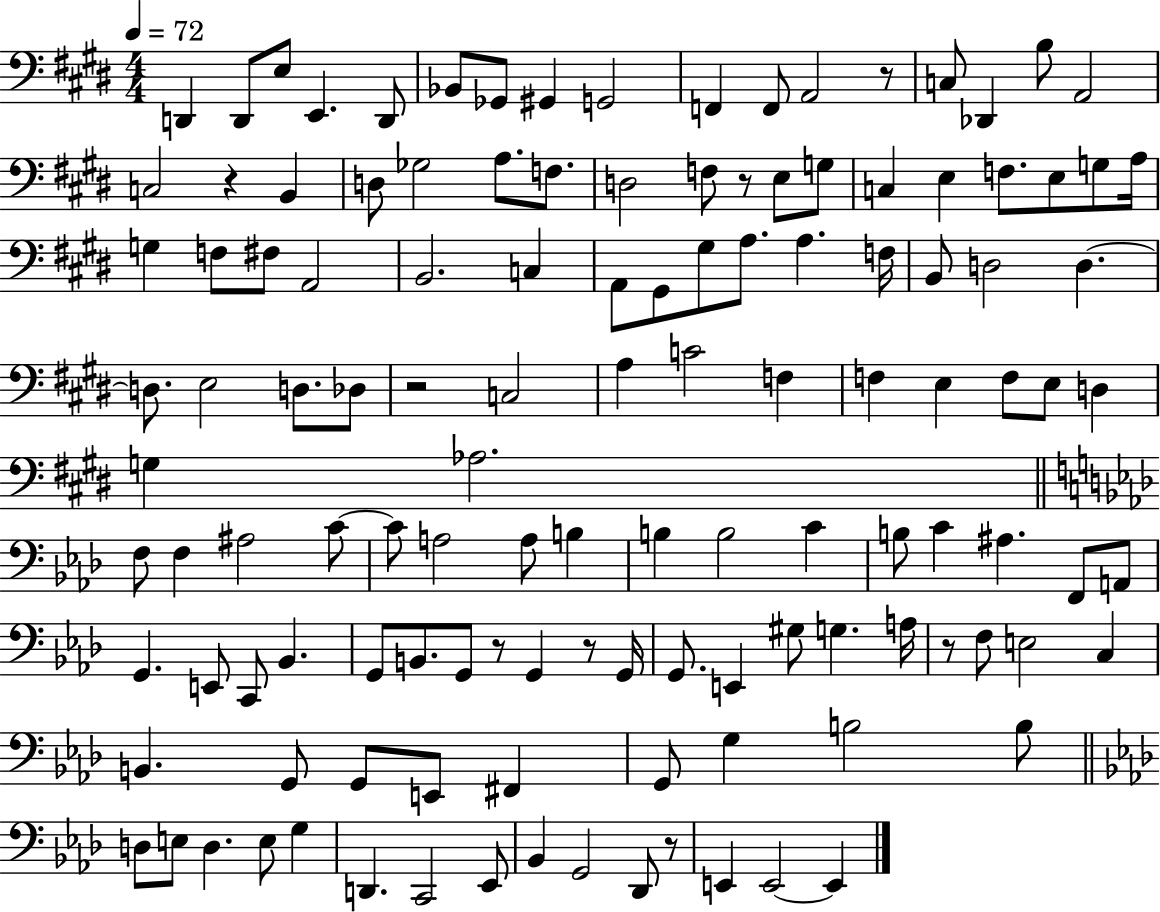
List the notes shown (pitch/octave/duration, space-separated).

D2/q D2/e E3/e E2/q. D2/e Bb2/e Gb2/e G#2/q G2/h F2/q F2/e A2/h R/e C3/e Db2/q B3/e A2/h C3/h R/q B2/q D3/e Gb3/h A3/e. F3/e. D3/h F3/e R/e E3/e G3/e C3/q E3/q F3/e. E3/e G3/e A3/s G3/q F3/e F#3/e A2/h B2/h. C3/q A2/e G#2/e G#3/e A3/e. A3/q. F3/s B2/e D3/h D3/q. D3/e. E3/h D3/e. Db3/e R/h C3/h A3/q C4/h F3/q F3/q E3/q F3/e E3/e D3/q G3/q Ab3/h. F3/e F3/q A#3/h C4/e C4/e A3/h A3/e B3/q B3/q B3/h C4/q B3/e C4/q A#3/q. F2/e A2/e G2/q. E2/e C2/e Bb2/q. G2/e B2/e. G2/e R/e G2/q R/e G2/s G2/e. E2/q G#3/e G3/q. A3/s R/e F3/e E3/h C3/q B2/q. G2/e G2/e E2/e F#2/q G2/e G3/q B3/h B3/e D3/e E3/e D3/q. E3/e G3/q D2/q. C2/h Eb2/e Bb2/q G2/h Db2/e R/e E2/q E2/h E2/q